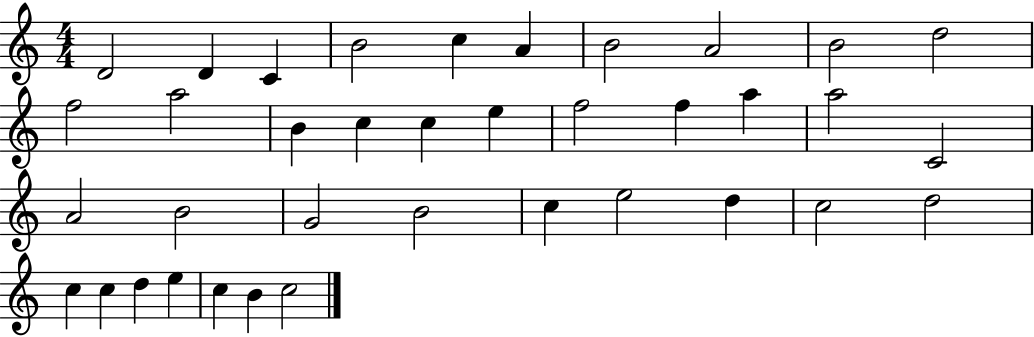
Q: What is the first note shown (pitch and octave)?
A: D4